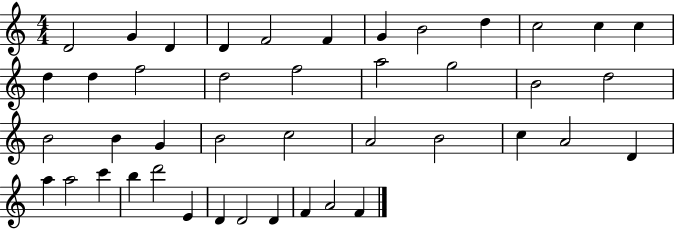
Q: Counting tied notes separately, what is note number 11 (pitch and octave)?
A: C5